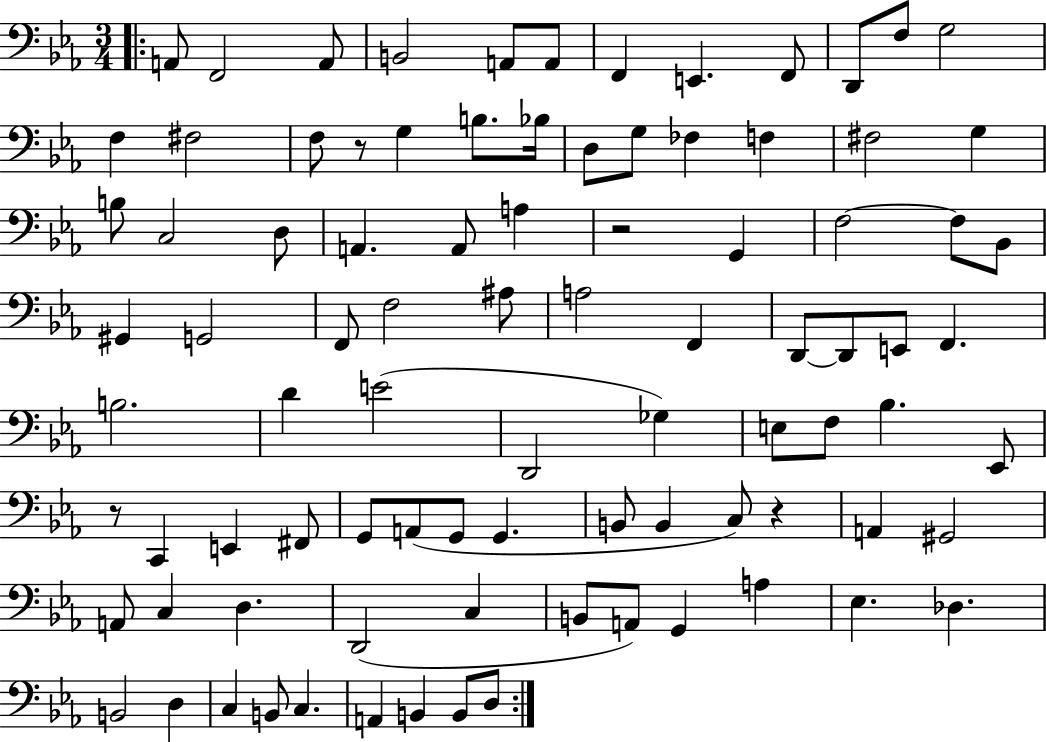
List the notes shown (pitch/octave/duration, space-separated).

A2/e F2/h A2/e B2/h A2/e A2/e F2/q E2/q. F2/e D2/e F3/e G3/h F3/q F#3/h F3/e R/e G3/q B3/e. Bb3/s D3/e G3/e Fb3/q F3/q F#3/h G3/q B3/e C3/h D3/e A2/q. A2/e A3/q R/h G2/q F3/h F3/e Bb2/e G#2/q G2/h F2/e F3/h A#3/e A3/h F2/q D2/e D2/e E2/e F2/q. B3/h. D4/q E4/h D2/h Gb3/q E3/e F3/e Bb3/q. Eb2/e R/e C2/q E2/q F#2/e G2/e A2/e G2/e G2/q. B2/e B2/q C3/e R/q A2/q G#2/h A2/e C3/q D3/q. D2/h C3/q B2/e A2/e G2/q A3/q Eb3/q. Db3/q. B2/h D3/q C3/q B2/e C3/q. A2/q B2/q B2/e D3/e